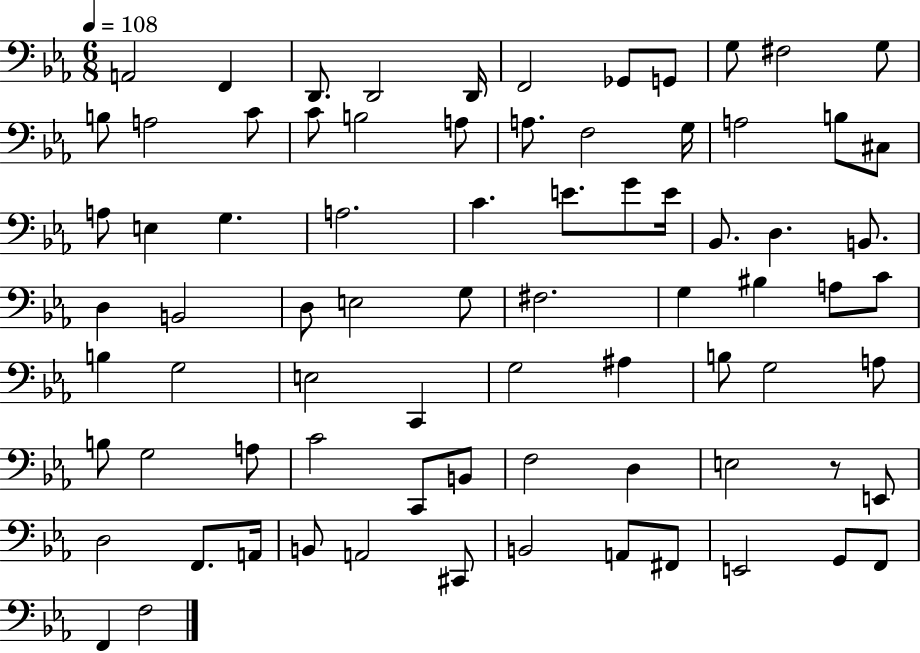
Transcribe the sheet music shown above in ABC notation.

X:1
T:
M:6/8
L:1/8
Q:1/4=108
K:Eb clef=bass
=A,,4 F,,2 | D,,3/2 D,,4 D,,/2 | F,,4 _G,, =G,, | G, ^F,4 G, |
=B, =A,4 C | C =B,4 =A, | =A,3/2 F,4 G,/2 | =A,4 =B, ^C, |
=A, =E,2 G,3 | =A,6 | C3 =E3/2 G =E/2 | B,,3/2 D,3 =B,,3/2 |
D,2 =B,,4 | D, =E,4 G, | ^F,6 | G,2 ^B,2 =A, C |
=B,2 G,4 | =E,4 C,,2 | G,4 ^A,2 | =B, G,4 =A, |
=B, G,4 =A, | C4 C,, =B,, | F,4 D,2 | =E,4 z =E,, |
D,4 F,,3/2 =A,,/2 | =B,, =A,,4 ^C,, | =B,,4 =A,, ^F,, | =E,,4 G,, F,, |
F,,2 F,4 |]